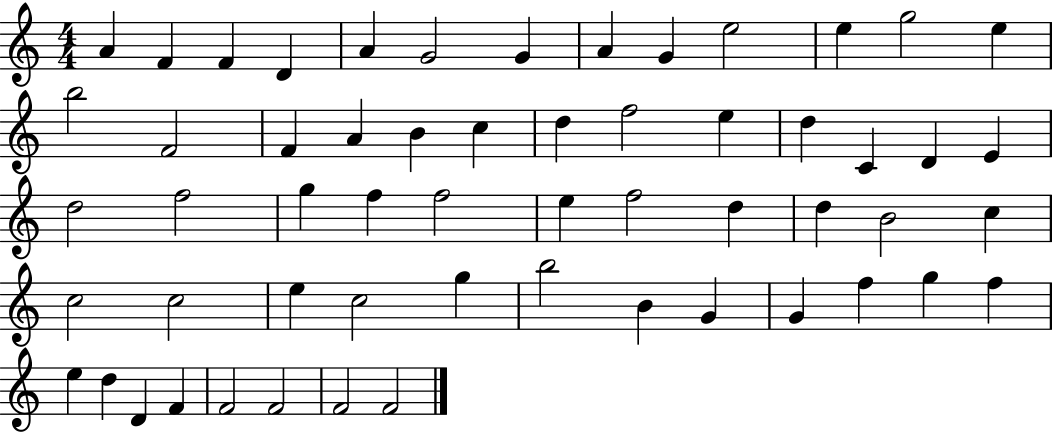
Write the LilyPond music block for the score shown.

{
  \clef treble
  \numericTimeSignature
  \time 4/4
  \key c \major
  a'4 f'4 f'4 d'4 | a'4 g'2 g'4 | a'4 g'4 e''2 | e''4 g''2 e''4 | \break b''2 f'2 | f'4 a'4 b'4 c''4 | d''4 f''2 e''4 | d''4 c'4 d'4 e'4 | \break d''2 f''2 | g''4 f''4 f''2 | e''4 f''2 d''4 | d''4 b'2 c''4 | \break c''2 c''2 | e''4 c''2 g''4 | b''2 b'4 g'4 | g'4 f''4 g''4 f''4 | \break e''4 d''4 d'4 f'4 | f'2 f'2 | f'2 f'2 | \bar "|."
}